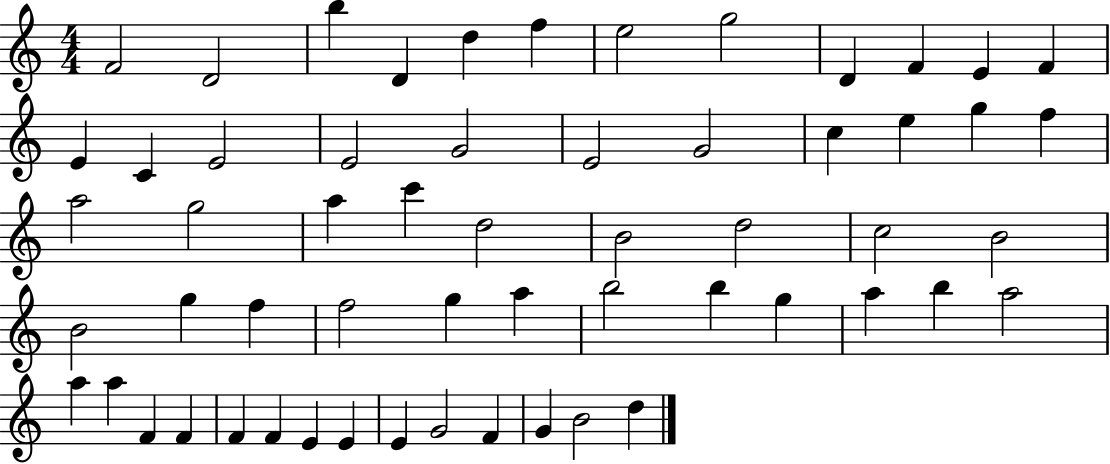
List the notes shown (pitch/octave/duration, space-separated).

F4/h D4/h B5/q D4/q D5/q F5/q E5/h G5/h D4/q F4/q E4/q F4/q E4/q C4/q E4/h E4/h G4/h E4/h G4/h C5/q E5/q G5/q F5/q A5/h G5/h A5/q C6/q D5/h B4/h D5/h C5/h B4/h B4/h G5/q F5/q F5/h G5/q A5/q B5/h B5/q G5/q A5/q B5/q A5/h A5/q A5/q F4/q F4/q F4/q F4/q E4/q E4/q E4/q G4/h F4/q G4/q B4/h D5/q